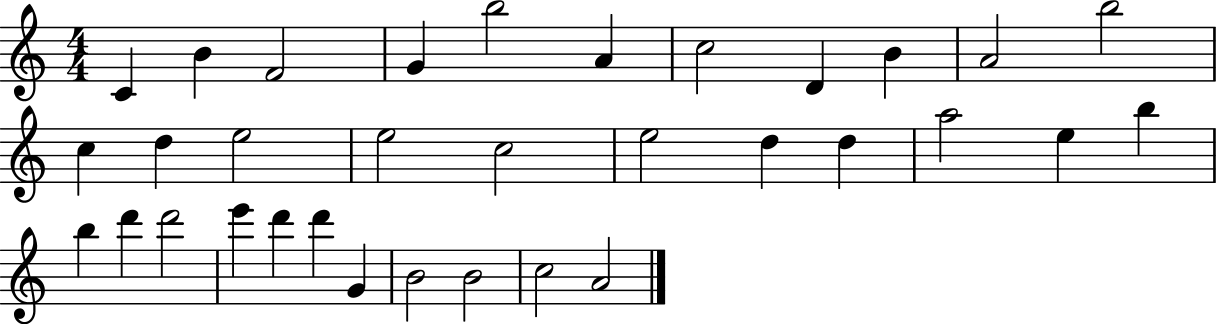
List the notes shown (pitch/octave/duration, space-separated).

C4/q B4/q F4/h G4/q B5/h A4/q C5/h D4/q B4/q A4/h B5/h C5/q D5/q E5/h E5/h C5/h E5/h D5/q D5/q A5/h E5/q B5/q B5/q D6/q D6/h E6/q D6/q D6/q G4/q B4/h B4/h C5/h A4/h